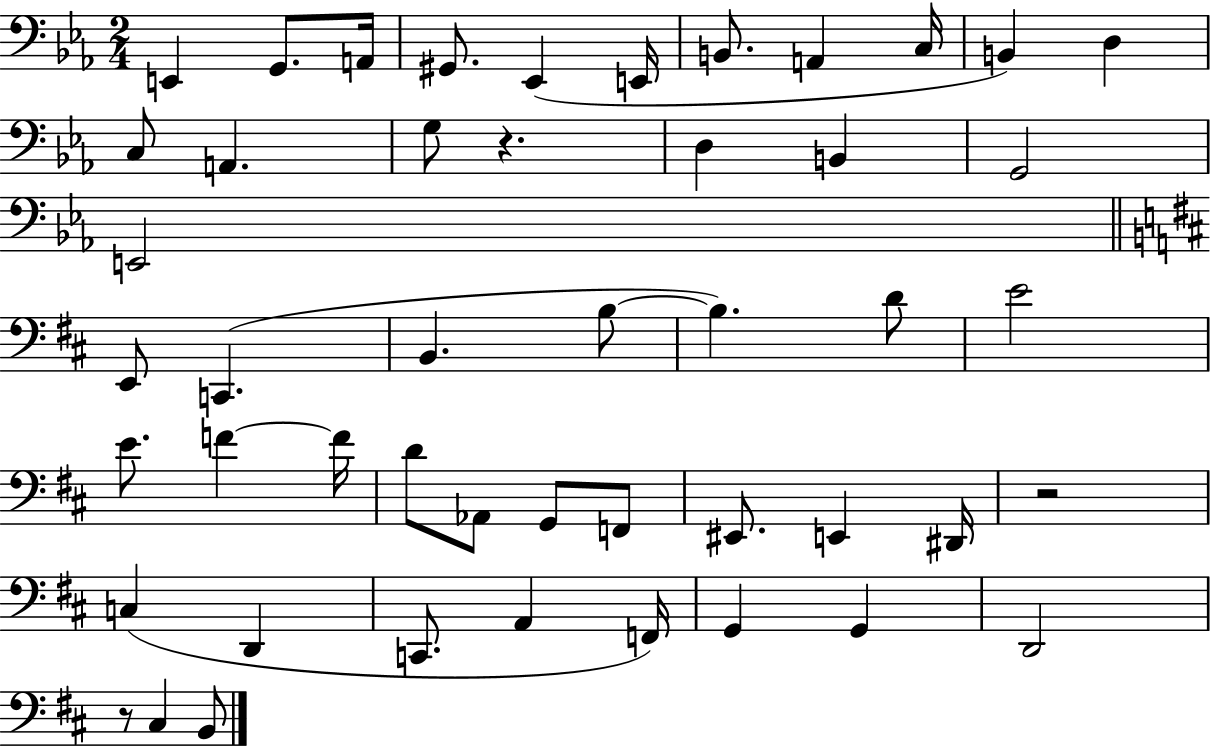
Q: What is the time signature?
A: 2/4